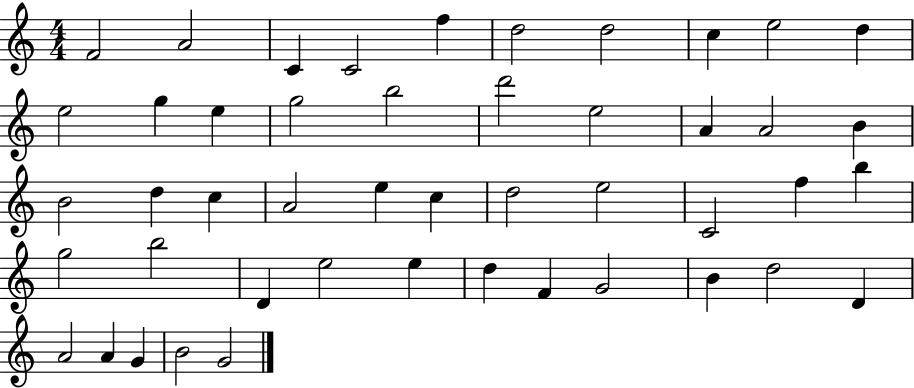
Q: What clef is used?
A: treble